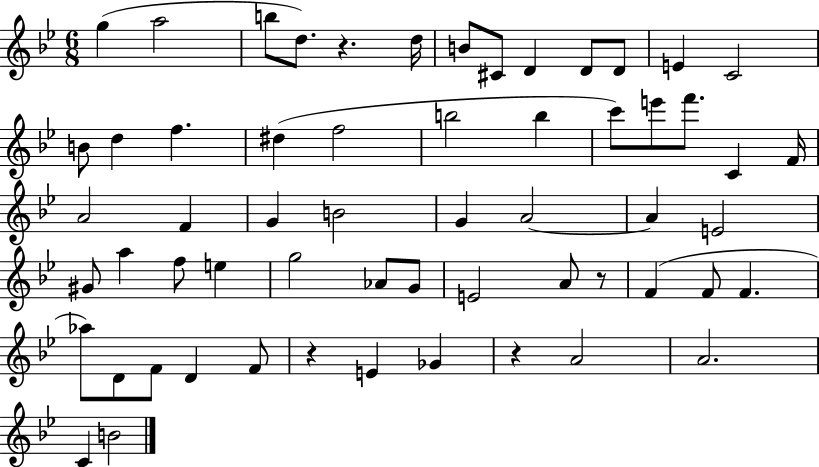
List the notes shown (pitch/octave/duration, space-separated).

G5/q A5/h B5/e D5/e. R/q. D5/s B4/e C#4/e D4/q D4/e D4/e E4/q C4/h B4/e D5/q F5/q. D#5/q F5/h B5/h B5/q C6/e E6/e F6/e. C4/q F4/s A4/h F4/q G4/q B4/h G4/q A4/h A4/q E4/h G#4/e A5/q F5/e E5/q G5/h Ab4/e G4/e E4/h A4/e R/e F4/q F4/e F4/q. Ab5/e D4/e F4/e D4/q F4/e R/q E4/q Gb4/q R/q A4/h A4/h. C4/q B4/h